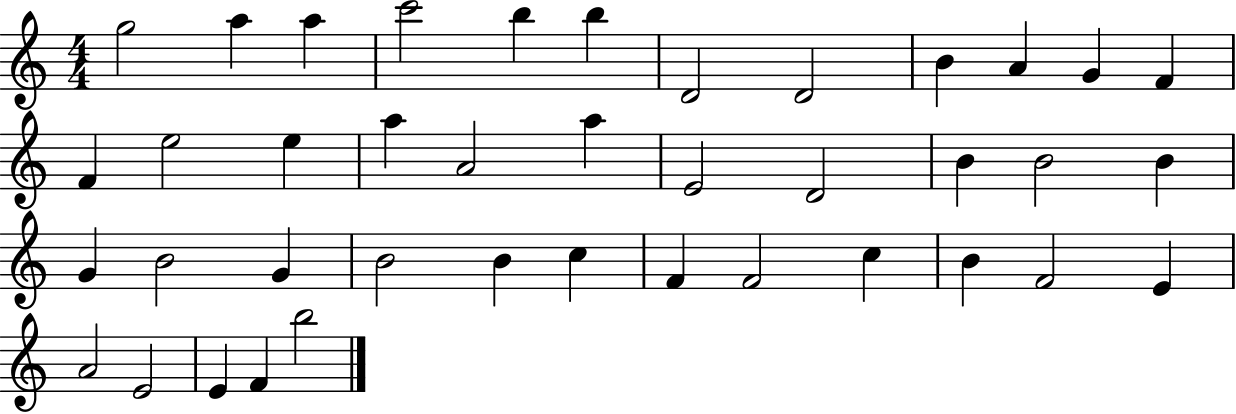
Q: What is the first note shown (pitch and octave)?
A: G5